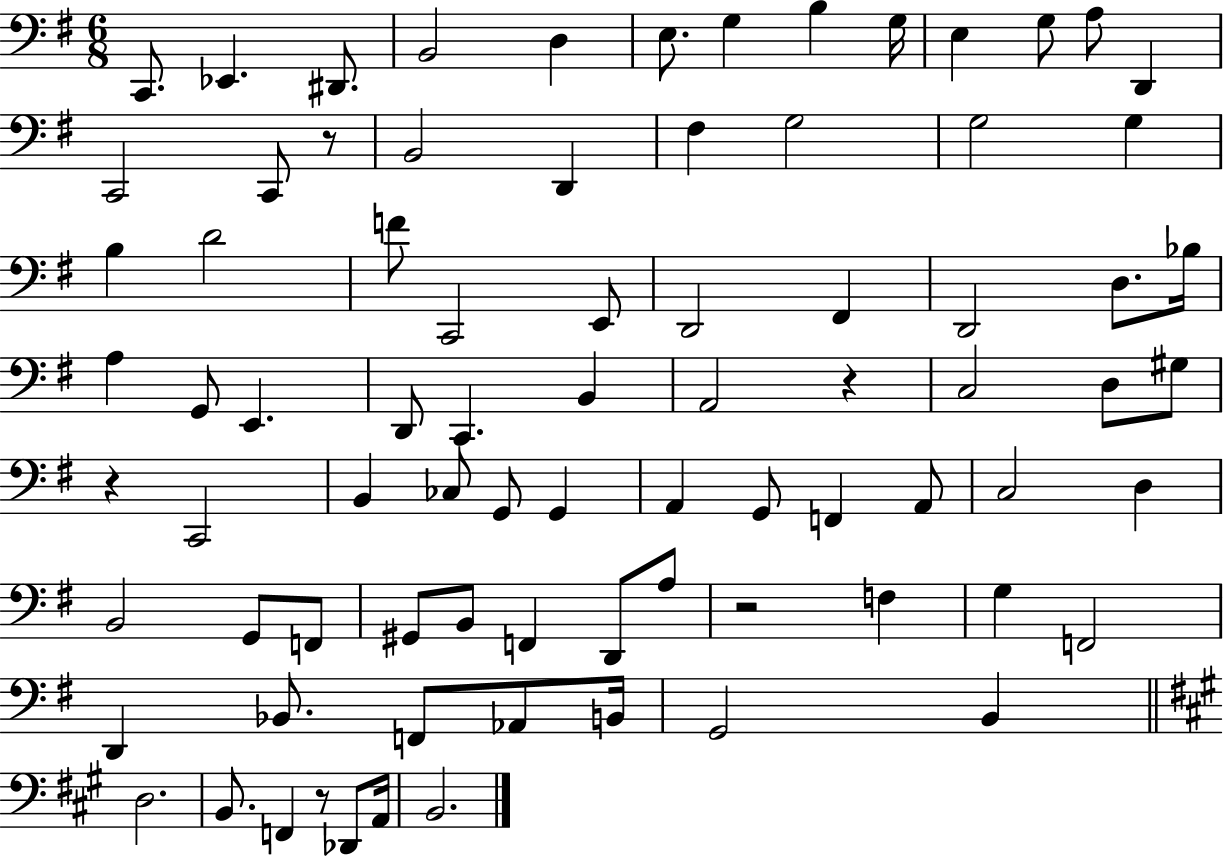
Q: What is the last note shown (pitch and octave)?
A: B2